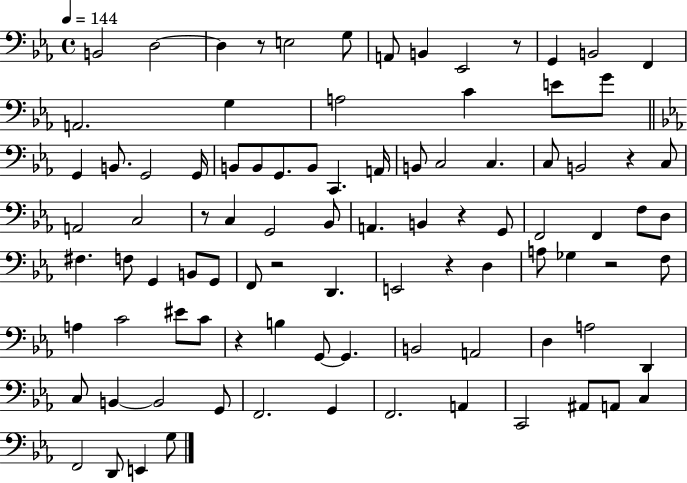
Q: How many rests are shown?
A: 9